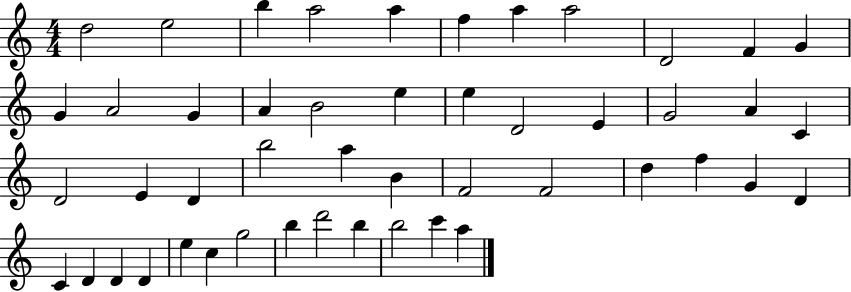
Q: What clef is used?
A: treble